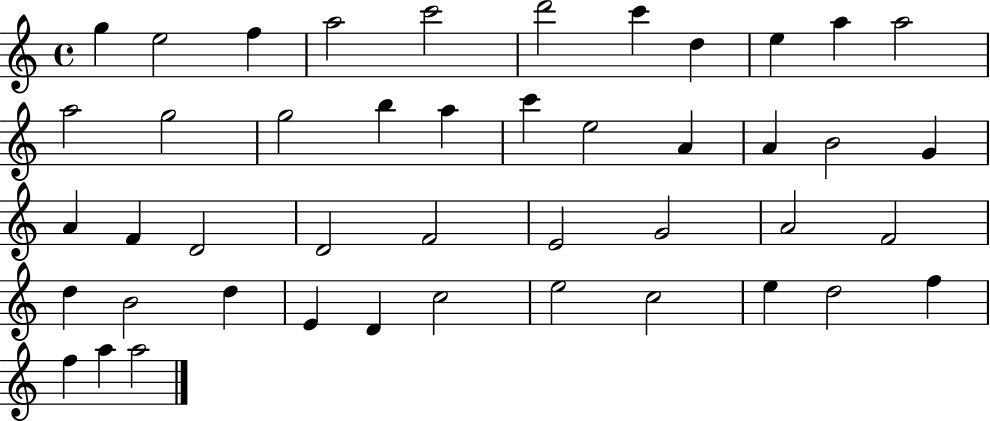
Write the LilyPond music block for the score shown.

{
  \clef treble
  \time 4/4
  \defaultTimeSignature
  \key c \major
  g''4 e''2 f''4 | a''2 c'''2 | d'''2 c'''4 d''4 | e''4 a''4 a''2 | \break a''2 g''2 | g''2 b''4 a''4 | c'''4 e''2 a'4 | a'4 b'2 g'4 | \break a'4 f'4 d'2 | d'2 f'2 | e'2 g'2 | a'2 f'2 | \break d''4 b'2 d''4 | e'4 d'4 c''2 | e''2 c''2 | e''4 d''2 f''4 | \break f''4 a''4 a''2 | \bar "|."
}